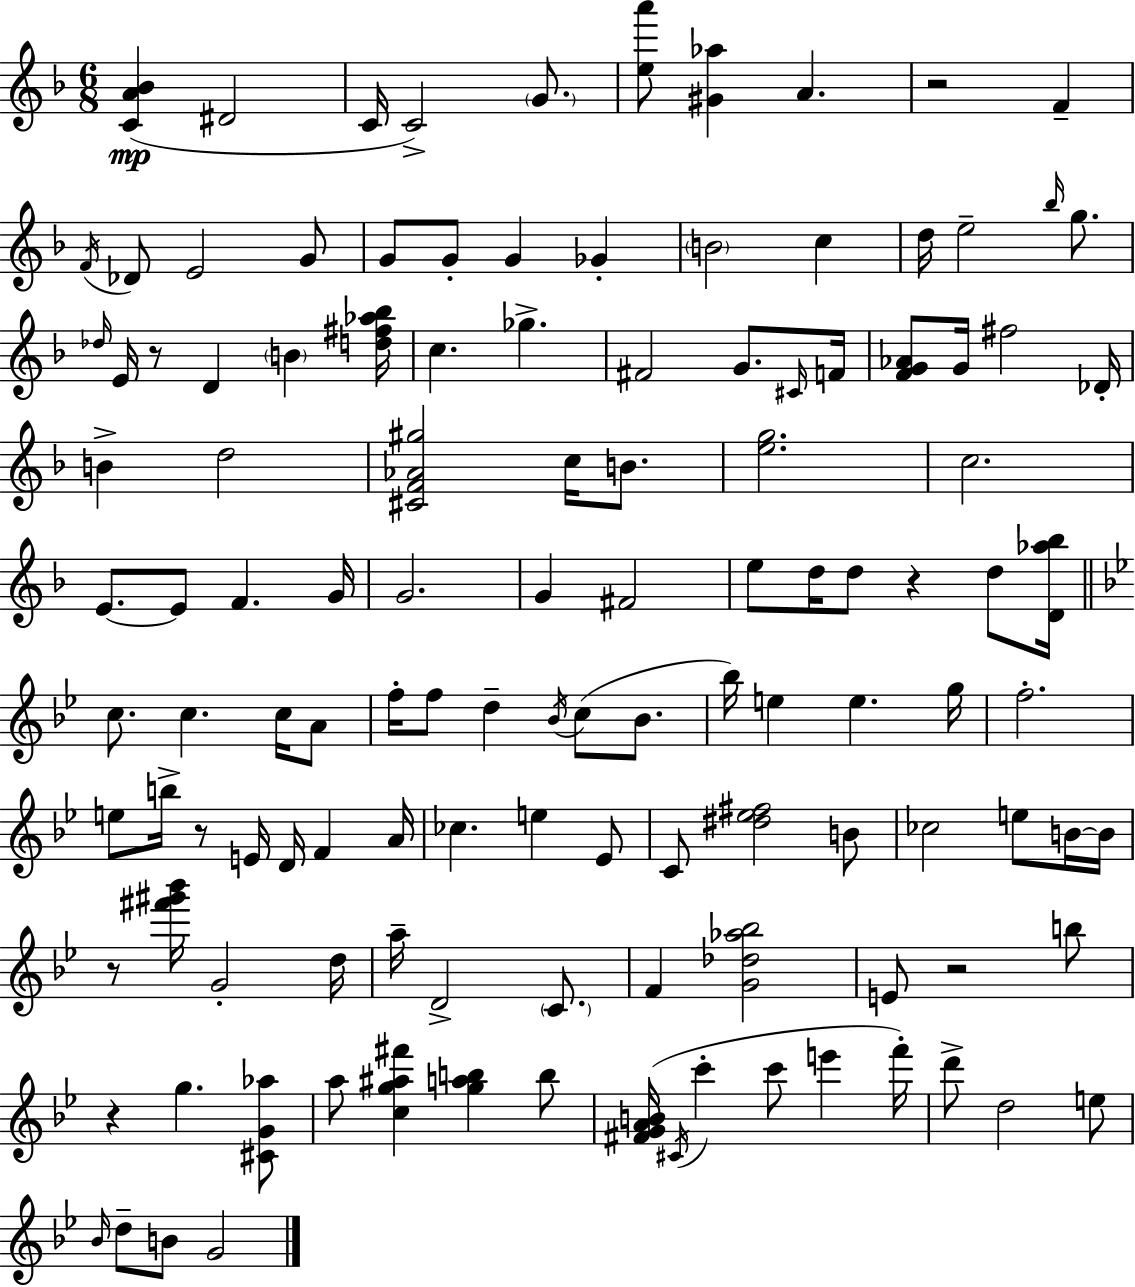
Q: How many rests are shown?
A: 7